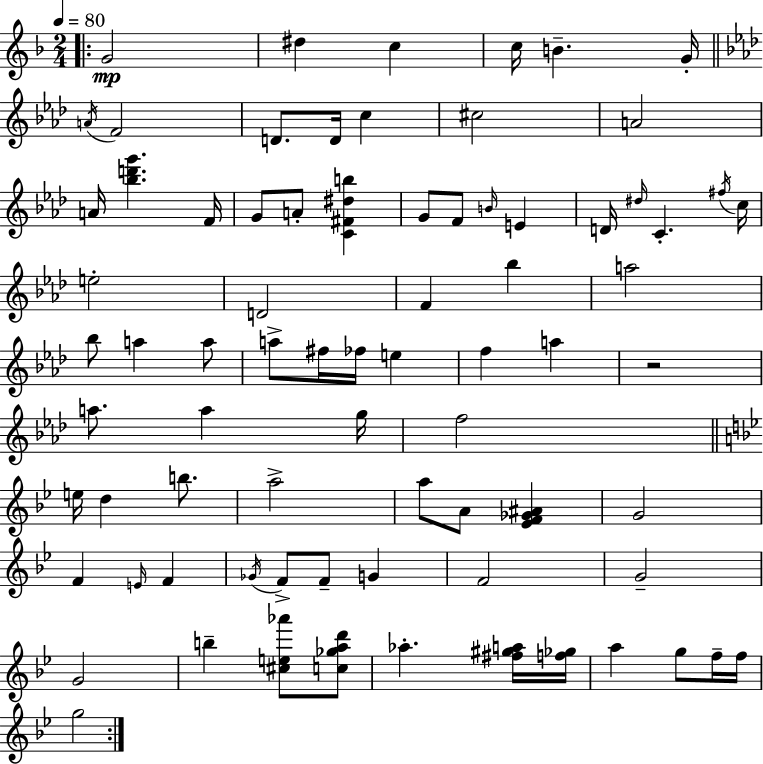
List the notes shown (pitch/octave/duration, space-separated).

G4/h D#5/q C5/q C5/s B4/q. G4/s {A4/s} F4/h D4/e. D4/s C5/q C#5/h A4/h A4/s [Bb5,D6,G6]/q. F4/s G4/e A4/e [C4,F#4,D#5,B5]/q G4/e F4/e {B4/s} E4/q D4/s {D#5/s} C4/q. {F#5/s} C5/s E5/h D4/h F4/q Bb5/q A5/h Bb5/e A5/q A5/e A5/e F#5/s Fb5/s E5/q F5/q A5/q R/h A5/e. A5/q G5/s F5/h E5/s D5/q B5/e. A5/h A5/e A4/e [Eb4,F4,Gb4,A#4]/q G4/h F4/q {E4/s} F4/q {Gb4/s} F4/e F4/e G4/q F4/h G4/h G4/h B5/q [C#5,E5,Ab6]/e [C5,Gb5,A5,D6]/e Ab5/q. [F#5,G#5,A5]/s [F5,Gb5]/s A5/q G5/e F5/s F5/s G5/h